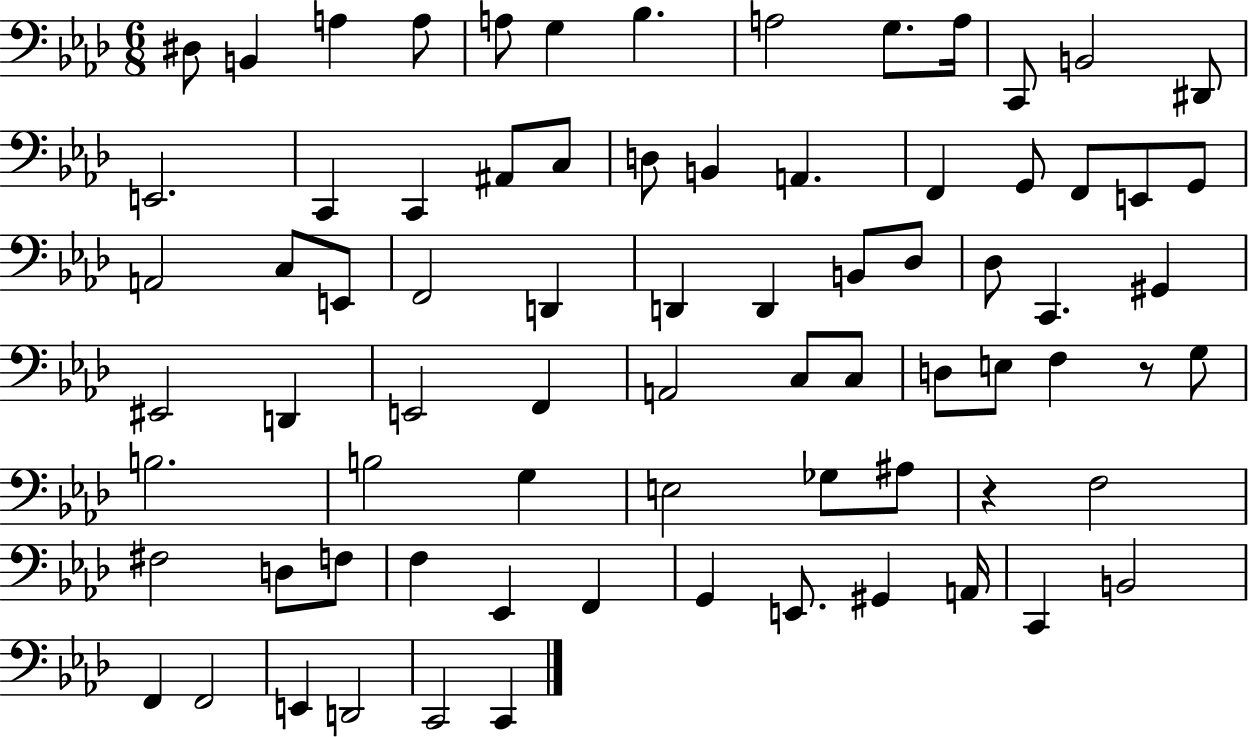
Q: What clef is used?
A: bass